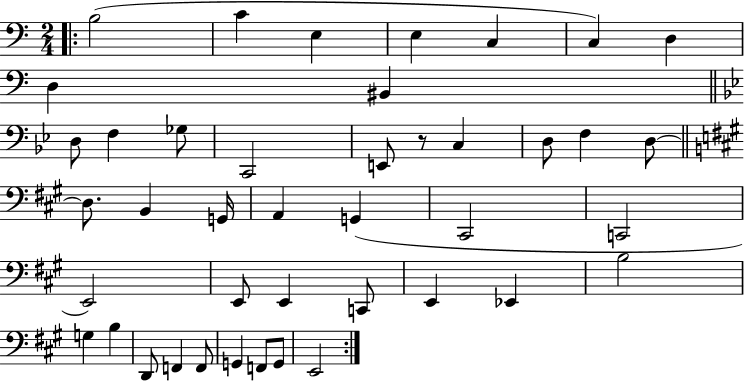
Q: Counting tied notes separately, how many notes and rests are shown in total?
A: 42